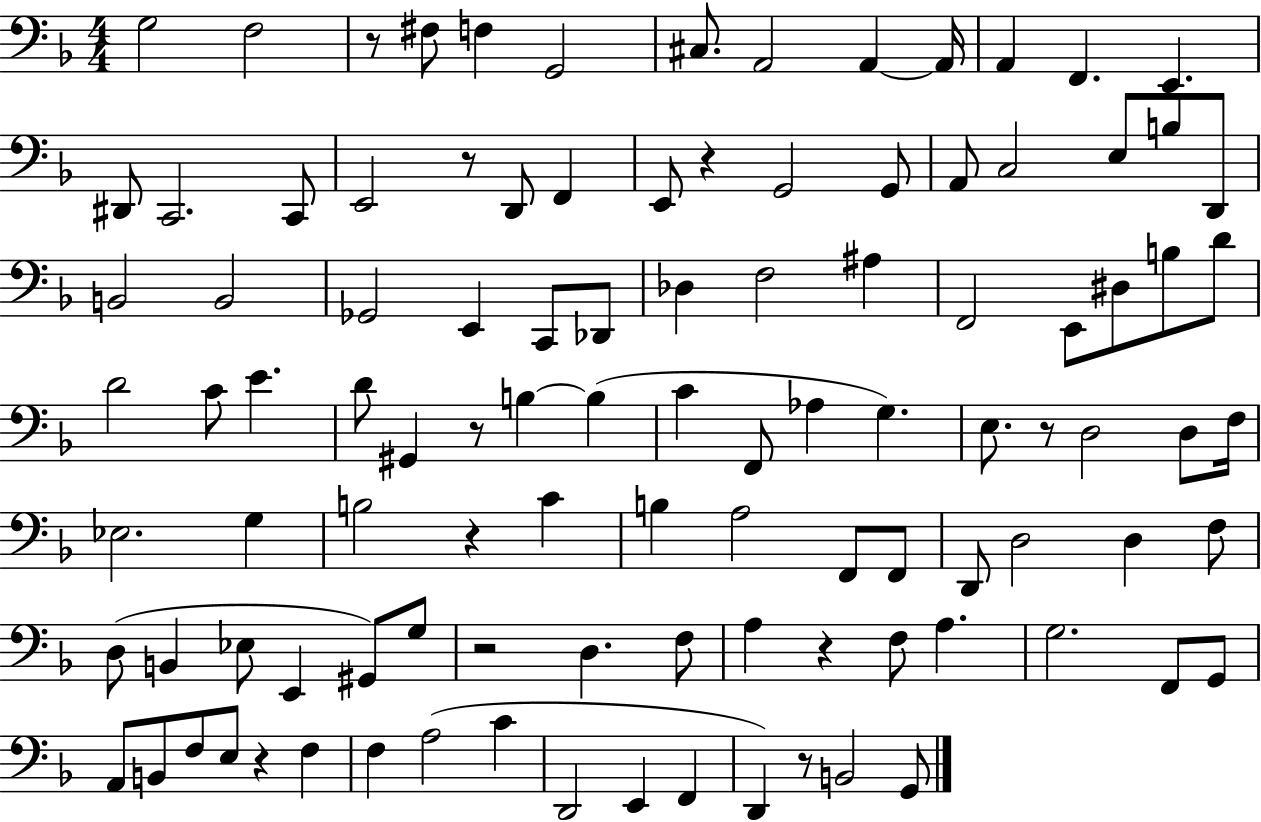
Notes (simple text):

G3/h F3/h R/e F#3/e F3/q G2/h C#3/e. A2/h A2/q A2/s A2/q F2/q. E2/q. D#2/e C2/h. C2/e E2/h R/e D2/e F2/q E2/e R/q G2/h G2/e A2/e C3/h E3/e B3/e D2/e B2/h B2/h Gb2/h E2/q C2/e Db2/e Db3/q F3/h A#3/q F2/h E2/e D#3/e B3/e D4/e D4/h C4/e E4/q. D4/e G#2/q R/e B3/q B3/q C4/q F2/e Ab3/q G3/q. E3/e. R/e D3/h D3/e F3/s Eb3/h. G3/q B3/h R/q C4/q B3/q A3/h F2/e F2/e D2/e D3/h D3/q F3/e D3/e B2/q Eb3/e E2/q G#2/e G3/e R/h D3/q. F3/e A3/q R/q F3/e A3/q. G3/h. F2/e G2/e A2/e B2/e F3/e E3/e R/q F3/q F3/q A3/h C4/q D2/h E2/q F2/q D2/q R/e B2/h G2/e